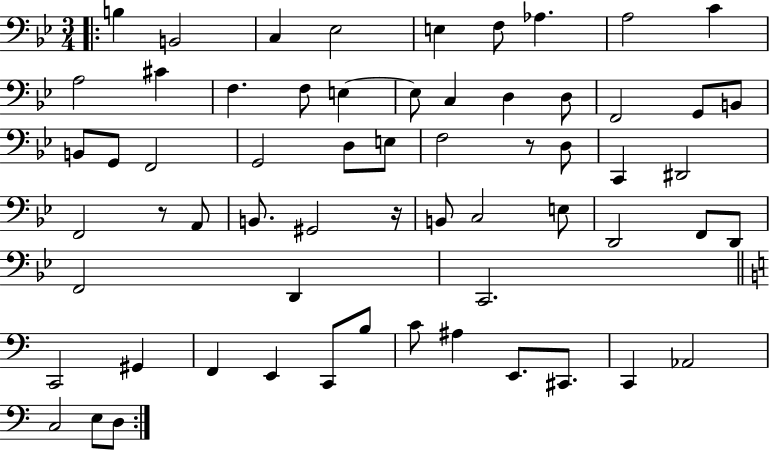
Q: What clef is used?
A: bass